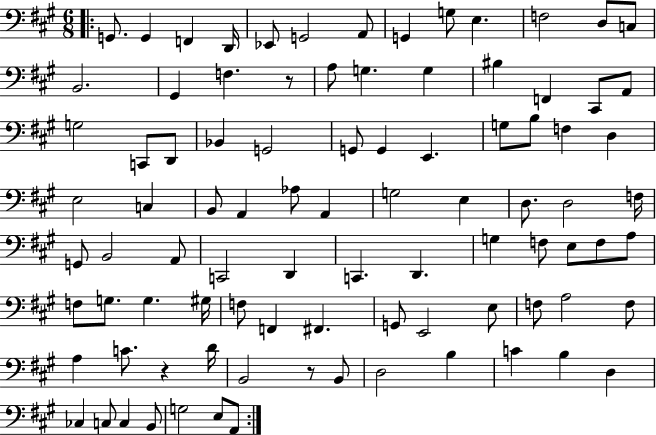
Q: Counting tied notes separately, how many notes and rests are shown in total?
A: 91